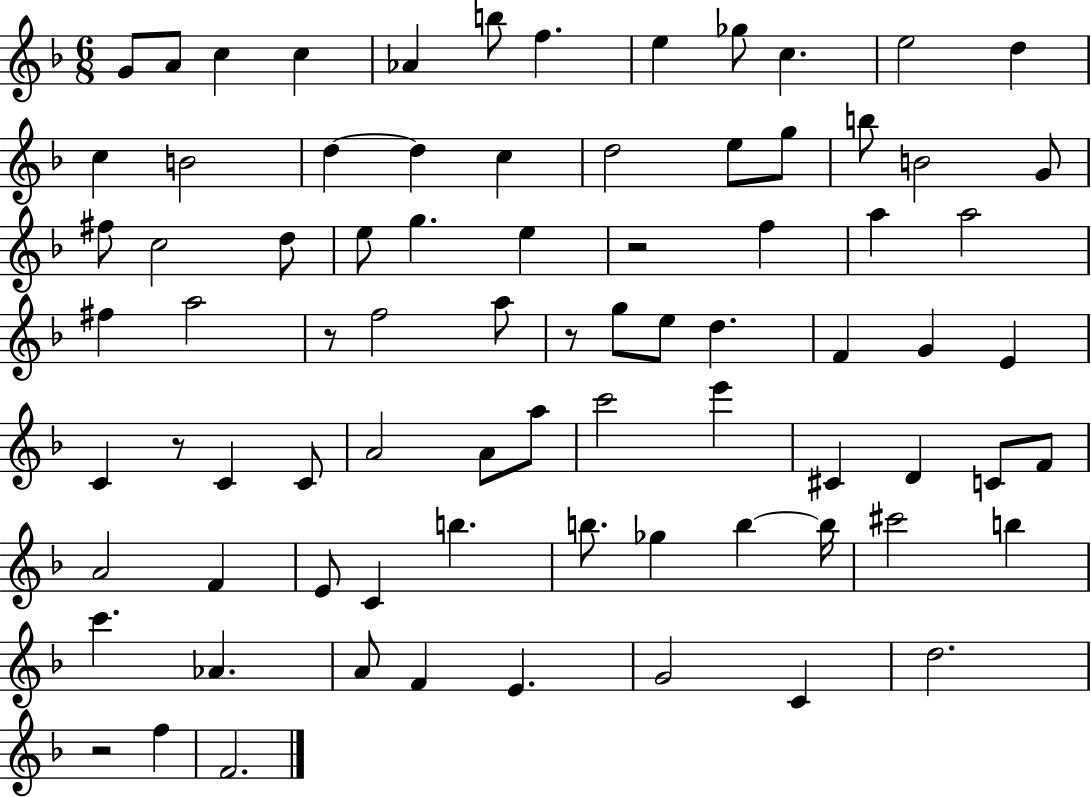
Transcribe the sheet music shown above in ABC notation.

X:1
T:
M:6/8
L:1/8
K:F
G A c2 c2 | _A2 =b f3 | e2 _g c3 | e4 d2 |
c2 =B4 | d2- d2 c2 | d4 e g | =b =B4 G |
^f c4 d | e g3 e2 | z4 f2 | a2 a4 |
^f2 a4 | z f4 a | z g e d3 | F2 G2 E2 |
C2 z C2 C | A4 A a | c'4 e'2 | ^C2 D2 =C F |
A4 F2 | E C2 =b3 | =b3/2 _g2 =b2- =b/2 | ^c'4 =b2 |
c'3 _A3 | A F2 E3 | G4 C2 | d6 |
z4 f2 | F6 |]